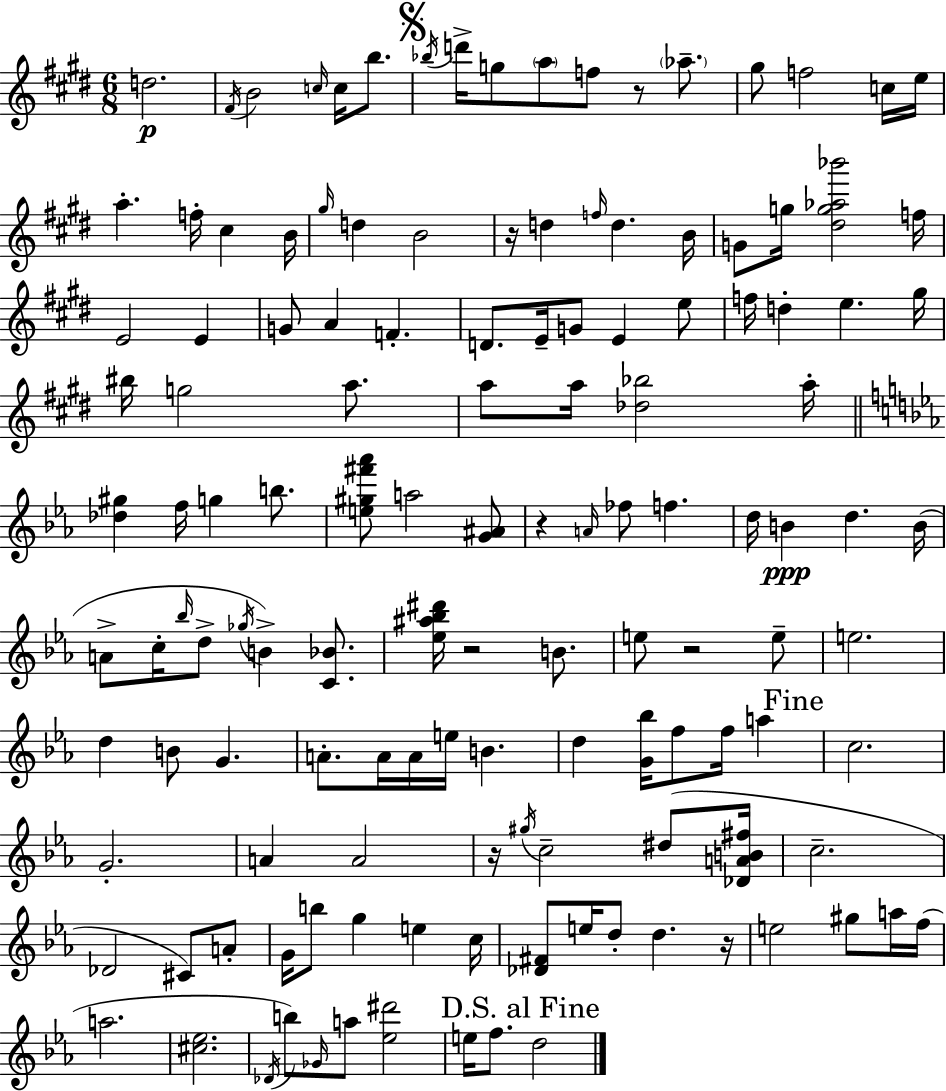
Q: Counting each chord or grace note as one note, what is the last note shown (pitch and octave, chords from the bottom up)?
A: D5